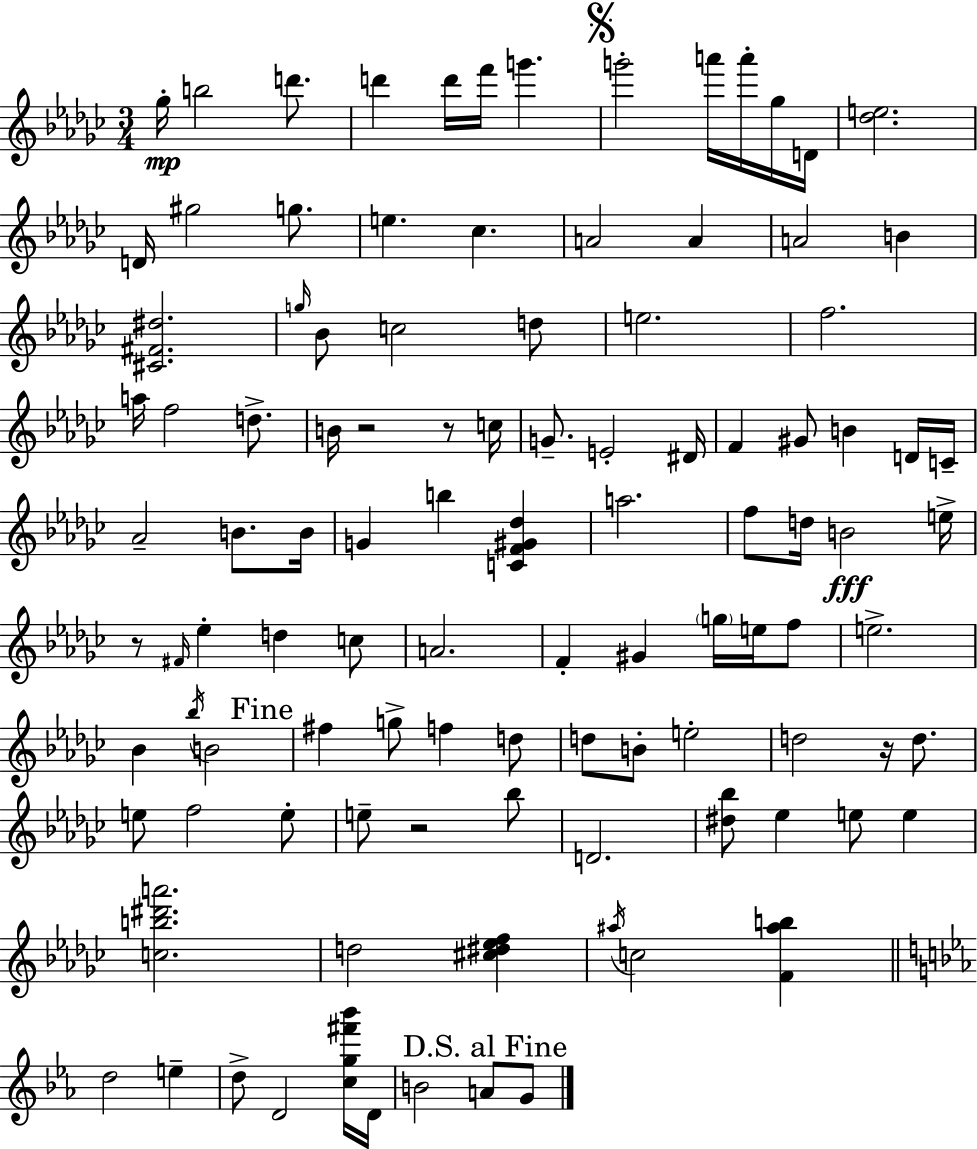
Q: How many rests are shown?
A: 5